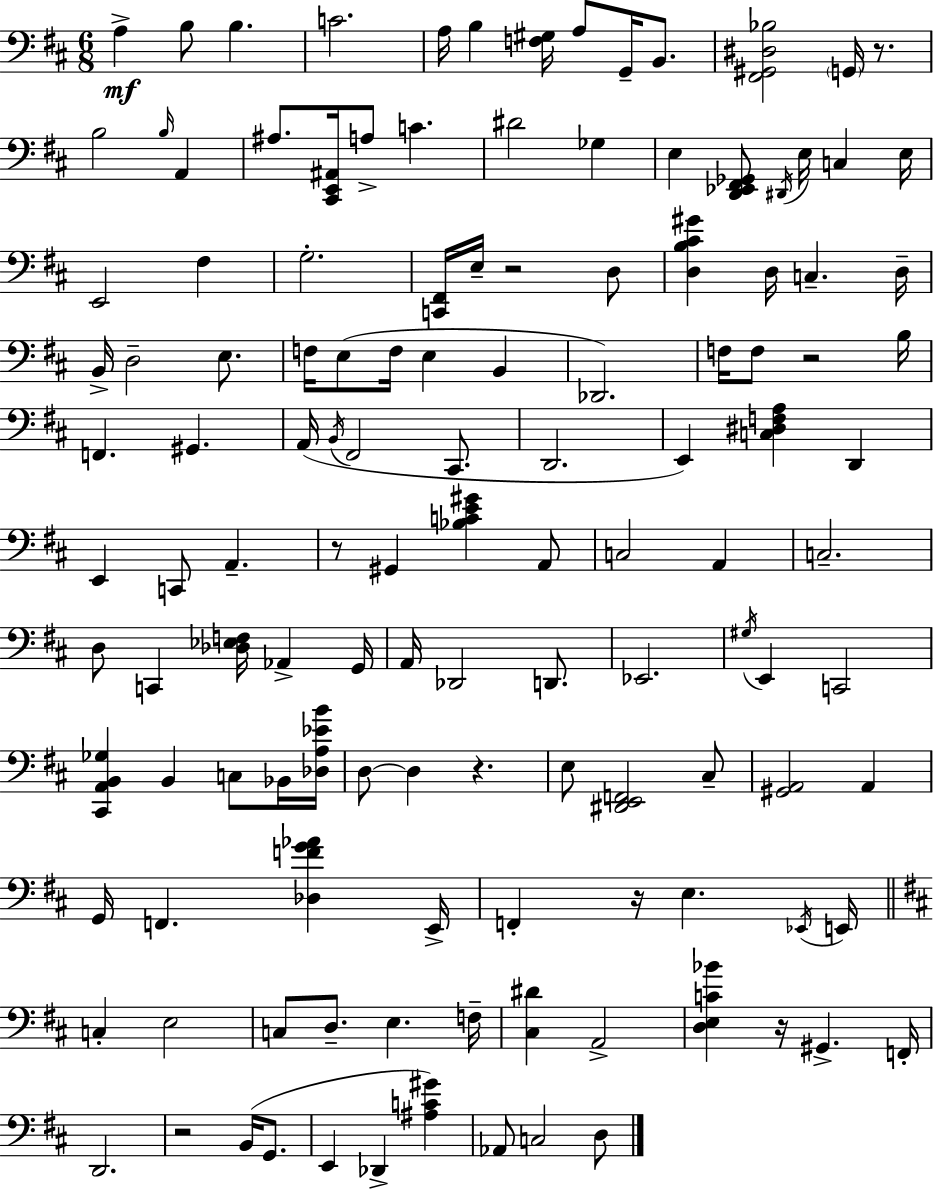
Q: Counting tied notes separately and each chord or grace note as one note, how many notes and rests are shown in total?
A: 128